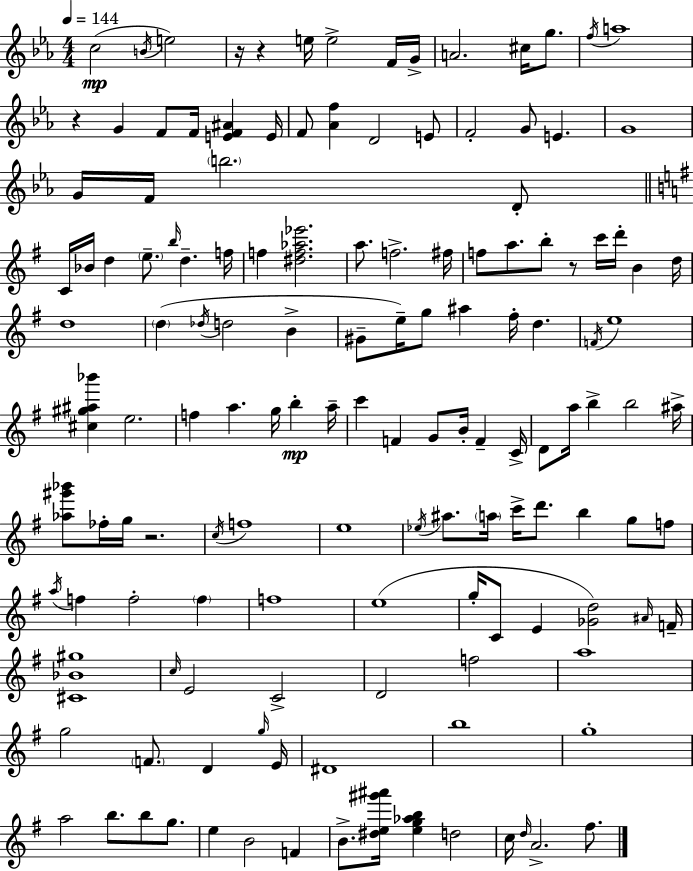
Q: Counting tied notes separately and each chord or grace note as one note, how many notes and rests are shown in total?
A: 140